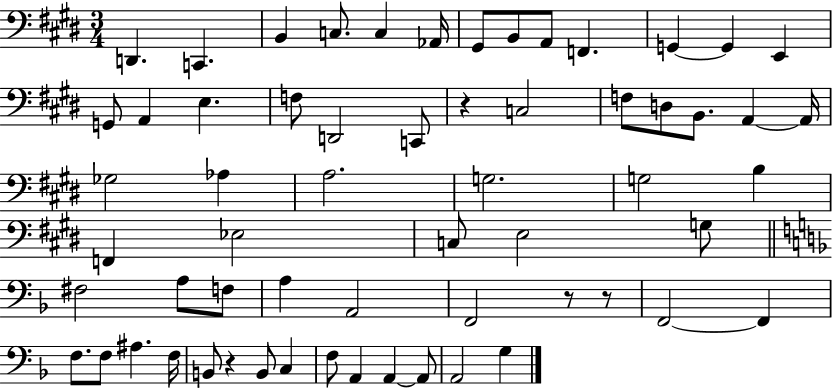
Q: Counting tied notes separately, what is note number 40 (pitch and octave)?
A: A3